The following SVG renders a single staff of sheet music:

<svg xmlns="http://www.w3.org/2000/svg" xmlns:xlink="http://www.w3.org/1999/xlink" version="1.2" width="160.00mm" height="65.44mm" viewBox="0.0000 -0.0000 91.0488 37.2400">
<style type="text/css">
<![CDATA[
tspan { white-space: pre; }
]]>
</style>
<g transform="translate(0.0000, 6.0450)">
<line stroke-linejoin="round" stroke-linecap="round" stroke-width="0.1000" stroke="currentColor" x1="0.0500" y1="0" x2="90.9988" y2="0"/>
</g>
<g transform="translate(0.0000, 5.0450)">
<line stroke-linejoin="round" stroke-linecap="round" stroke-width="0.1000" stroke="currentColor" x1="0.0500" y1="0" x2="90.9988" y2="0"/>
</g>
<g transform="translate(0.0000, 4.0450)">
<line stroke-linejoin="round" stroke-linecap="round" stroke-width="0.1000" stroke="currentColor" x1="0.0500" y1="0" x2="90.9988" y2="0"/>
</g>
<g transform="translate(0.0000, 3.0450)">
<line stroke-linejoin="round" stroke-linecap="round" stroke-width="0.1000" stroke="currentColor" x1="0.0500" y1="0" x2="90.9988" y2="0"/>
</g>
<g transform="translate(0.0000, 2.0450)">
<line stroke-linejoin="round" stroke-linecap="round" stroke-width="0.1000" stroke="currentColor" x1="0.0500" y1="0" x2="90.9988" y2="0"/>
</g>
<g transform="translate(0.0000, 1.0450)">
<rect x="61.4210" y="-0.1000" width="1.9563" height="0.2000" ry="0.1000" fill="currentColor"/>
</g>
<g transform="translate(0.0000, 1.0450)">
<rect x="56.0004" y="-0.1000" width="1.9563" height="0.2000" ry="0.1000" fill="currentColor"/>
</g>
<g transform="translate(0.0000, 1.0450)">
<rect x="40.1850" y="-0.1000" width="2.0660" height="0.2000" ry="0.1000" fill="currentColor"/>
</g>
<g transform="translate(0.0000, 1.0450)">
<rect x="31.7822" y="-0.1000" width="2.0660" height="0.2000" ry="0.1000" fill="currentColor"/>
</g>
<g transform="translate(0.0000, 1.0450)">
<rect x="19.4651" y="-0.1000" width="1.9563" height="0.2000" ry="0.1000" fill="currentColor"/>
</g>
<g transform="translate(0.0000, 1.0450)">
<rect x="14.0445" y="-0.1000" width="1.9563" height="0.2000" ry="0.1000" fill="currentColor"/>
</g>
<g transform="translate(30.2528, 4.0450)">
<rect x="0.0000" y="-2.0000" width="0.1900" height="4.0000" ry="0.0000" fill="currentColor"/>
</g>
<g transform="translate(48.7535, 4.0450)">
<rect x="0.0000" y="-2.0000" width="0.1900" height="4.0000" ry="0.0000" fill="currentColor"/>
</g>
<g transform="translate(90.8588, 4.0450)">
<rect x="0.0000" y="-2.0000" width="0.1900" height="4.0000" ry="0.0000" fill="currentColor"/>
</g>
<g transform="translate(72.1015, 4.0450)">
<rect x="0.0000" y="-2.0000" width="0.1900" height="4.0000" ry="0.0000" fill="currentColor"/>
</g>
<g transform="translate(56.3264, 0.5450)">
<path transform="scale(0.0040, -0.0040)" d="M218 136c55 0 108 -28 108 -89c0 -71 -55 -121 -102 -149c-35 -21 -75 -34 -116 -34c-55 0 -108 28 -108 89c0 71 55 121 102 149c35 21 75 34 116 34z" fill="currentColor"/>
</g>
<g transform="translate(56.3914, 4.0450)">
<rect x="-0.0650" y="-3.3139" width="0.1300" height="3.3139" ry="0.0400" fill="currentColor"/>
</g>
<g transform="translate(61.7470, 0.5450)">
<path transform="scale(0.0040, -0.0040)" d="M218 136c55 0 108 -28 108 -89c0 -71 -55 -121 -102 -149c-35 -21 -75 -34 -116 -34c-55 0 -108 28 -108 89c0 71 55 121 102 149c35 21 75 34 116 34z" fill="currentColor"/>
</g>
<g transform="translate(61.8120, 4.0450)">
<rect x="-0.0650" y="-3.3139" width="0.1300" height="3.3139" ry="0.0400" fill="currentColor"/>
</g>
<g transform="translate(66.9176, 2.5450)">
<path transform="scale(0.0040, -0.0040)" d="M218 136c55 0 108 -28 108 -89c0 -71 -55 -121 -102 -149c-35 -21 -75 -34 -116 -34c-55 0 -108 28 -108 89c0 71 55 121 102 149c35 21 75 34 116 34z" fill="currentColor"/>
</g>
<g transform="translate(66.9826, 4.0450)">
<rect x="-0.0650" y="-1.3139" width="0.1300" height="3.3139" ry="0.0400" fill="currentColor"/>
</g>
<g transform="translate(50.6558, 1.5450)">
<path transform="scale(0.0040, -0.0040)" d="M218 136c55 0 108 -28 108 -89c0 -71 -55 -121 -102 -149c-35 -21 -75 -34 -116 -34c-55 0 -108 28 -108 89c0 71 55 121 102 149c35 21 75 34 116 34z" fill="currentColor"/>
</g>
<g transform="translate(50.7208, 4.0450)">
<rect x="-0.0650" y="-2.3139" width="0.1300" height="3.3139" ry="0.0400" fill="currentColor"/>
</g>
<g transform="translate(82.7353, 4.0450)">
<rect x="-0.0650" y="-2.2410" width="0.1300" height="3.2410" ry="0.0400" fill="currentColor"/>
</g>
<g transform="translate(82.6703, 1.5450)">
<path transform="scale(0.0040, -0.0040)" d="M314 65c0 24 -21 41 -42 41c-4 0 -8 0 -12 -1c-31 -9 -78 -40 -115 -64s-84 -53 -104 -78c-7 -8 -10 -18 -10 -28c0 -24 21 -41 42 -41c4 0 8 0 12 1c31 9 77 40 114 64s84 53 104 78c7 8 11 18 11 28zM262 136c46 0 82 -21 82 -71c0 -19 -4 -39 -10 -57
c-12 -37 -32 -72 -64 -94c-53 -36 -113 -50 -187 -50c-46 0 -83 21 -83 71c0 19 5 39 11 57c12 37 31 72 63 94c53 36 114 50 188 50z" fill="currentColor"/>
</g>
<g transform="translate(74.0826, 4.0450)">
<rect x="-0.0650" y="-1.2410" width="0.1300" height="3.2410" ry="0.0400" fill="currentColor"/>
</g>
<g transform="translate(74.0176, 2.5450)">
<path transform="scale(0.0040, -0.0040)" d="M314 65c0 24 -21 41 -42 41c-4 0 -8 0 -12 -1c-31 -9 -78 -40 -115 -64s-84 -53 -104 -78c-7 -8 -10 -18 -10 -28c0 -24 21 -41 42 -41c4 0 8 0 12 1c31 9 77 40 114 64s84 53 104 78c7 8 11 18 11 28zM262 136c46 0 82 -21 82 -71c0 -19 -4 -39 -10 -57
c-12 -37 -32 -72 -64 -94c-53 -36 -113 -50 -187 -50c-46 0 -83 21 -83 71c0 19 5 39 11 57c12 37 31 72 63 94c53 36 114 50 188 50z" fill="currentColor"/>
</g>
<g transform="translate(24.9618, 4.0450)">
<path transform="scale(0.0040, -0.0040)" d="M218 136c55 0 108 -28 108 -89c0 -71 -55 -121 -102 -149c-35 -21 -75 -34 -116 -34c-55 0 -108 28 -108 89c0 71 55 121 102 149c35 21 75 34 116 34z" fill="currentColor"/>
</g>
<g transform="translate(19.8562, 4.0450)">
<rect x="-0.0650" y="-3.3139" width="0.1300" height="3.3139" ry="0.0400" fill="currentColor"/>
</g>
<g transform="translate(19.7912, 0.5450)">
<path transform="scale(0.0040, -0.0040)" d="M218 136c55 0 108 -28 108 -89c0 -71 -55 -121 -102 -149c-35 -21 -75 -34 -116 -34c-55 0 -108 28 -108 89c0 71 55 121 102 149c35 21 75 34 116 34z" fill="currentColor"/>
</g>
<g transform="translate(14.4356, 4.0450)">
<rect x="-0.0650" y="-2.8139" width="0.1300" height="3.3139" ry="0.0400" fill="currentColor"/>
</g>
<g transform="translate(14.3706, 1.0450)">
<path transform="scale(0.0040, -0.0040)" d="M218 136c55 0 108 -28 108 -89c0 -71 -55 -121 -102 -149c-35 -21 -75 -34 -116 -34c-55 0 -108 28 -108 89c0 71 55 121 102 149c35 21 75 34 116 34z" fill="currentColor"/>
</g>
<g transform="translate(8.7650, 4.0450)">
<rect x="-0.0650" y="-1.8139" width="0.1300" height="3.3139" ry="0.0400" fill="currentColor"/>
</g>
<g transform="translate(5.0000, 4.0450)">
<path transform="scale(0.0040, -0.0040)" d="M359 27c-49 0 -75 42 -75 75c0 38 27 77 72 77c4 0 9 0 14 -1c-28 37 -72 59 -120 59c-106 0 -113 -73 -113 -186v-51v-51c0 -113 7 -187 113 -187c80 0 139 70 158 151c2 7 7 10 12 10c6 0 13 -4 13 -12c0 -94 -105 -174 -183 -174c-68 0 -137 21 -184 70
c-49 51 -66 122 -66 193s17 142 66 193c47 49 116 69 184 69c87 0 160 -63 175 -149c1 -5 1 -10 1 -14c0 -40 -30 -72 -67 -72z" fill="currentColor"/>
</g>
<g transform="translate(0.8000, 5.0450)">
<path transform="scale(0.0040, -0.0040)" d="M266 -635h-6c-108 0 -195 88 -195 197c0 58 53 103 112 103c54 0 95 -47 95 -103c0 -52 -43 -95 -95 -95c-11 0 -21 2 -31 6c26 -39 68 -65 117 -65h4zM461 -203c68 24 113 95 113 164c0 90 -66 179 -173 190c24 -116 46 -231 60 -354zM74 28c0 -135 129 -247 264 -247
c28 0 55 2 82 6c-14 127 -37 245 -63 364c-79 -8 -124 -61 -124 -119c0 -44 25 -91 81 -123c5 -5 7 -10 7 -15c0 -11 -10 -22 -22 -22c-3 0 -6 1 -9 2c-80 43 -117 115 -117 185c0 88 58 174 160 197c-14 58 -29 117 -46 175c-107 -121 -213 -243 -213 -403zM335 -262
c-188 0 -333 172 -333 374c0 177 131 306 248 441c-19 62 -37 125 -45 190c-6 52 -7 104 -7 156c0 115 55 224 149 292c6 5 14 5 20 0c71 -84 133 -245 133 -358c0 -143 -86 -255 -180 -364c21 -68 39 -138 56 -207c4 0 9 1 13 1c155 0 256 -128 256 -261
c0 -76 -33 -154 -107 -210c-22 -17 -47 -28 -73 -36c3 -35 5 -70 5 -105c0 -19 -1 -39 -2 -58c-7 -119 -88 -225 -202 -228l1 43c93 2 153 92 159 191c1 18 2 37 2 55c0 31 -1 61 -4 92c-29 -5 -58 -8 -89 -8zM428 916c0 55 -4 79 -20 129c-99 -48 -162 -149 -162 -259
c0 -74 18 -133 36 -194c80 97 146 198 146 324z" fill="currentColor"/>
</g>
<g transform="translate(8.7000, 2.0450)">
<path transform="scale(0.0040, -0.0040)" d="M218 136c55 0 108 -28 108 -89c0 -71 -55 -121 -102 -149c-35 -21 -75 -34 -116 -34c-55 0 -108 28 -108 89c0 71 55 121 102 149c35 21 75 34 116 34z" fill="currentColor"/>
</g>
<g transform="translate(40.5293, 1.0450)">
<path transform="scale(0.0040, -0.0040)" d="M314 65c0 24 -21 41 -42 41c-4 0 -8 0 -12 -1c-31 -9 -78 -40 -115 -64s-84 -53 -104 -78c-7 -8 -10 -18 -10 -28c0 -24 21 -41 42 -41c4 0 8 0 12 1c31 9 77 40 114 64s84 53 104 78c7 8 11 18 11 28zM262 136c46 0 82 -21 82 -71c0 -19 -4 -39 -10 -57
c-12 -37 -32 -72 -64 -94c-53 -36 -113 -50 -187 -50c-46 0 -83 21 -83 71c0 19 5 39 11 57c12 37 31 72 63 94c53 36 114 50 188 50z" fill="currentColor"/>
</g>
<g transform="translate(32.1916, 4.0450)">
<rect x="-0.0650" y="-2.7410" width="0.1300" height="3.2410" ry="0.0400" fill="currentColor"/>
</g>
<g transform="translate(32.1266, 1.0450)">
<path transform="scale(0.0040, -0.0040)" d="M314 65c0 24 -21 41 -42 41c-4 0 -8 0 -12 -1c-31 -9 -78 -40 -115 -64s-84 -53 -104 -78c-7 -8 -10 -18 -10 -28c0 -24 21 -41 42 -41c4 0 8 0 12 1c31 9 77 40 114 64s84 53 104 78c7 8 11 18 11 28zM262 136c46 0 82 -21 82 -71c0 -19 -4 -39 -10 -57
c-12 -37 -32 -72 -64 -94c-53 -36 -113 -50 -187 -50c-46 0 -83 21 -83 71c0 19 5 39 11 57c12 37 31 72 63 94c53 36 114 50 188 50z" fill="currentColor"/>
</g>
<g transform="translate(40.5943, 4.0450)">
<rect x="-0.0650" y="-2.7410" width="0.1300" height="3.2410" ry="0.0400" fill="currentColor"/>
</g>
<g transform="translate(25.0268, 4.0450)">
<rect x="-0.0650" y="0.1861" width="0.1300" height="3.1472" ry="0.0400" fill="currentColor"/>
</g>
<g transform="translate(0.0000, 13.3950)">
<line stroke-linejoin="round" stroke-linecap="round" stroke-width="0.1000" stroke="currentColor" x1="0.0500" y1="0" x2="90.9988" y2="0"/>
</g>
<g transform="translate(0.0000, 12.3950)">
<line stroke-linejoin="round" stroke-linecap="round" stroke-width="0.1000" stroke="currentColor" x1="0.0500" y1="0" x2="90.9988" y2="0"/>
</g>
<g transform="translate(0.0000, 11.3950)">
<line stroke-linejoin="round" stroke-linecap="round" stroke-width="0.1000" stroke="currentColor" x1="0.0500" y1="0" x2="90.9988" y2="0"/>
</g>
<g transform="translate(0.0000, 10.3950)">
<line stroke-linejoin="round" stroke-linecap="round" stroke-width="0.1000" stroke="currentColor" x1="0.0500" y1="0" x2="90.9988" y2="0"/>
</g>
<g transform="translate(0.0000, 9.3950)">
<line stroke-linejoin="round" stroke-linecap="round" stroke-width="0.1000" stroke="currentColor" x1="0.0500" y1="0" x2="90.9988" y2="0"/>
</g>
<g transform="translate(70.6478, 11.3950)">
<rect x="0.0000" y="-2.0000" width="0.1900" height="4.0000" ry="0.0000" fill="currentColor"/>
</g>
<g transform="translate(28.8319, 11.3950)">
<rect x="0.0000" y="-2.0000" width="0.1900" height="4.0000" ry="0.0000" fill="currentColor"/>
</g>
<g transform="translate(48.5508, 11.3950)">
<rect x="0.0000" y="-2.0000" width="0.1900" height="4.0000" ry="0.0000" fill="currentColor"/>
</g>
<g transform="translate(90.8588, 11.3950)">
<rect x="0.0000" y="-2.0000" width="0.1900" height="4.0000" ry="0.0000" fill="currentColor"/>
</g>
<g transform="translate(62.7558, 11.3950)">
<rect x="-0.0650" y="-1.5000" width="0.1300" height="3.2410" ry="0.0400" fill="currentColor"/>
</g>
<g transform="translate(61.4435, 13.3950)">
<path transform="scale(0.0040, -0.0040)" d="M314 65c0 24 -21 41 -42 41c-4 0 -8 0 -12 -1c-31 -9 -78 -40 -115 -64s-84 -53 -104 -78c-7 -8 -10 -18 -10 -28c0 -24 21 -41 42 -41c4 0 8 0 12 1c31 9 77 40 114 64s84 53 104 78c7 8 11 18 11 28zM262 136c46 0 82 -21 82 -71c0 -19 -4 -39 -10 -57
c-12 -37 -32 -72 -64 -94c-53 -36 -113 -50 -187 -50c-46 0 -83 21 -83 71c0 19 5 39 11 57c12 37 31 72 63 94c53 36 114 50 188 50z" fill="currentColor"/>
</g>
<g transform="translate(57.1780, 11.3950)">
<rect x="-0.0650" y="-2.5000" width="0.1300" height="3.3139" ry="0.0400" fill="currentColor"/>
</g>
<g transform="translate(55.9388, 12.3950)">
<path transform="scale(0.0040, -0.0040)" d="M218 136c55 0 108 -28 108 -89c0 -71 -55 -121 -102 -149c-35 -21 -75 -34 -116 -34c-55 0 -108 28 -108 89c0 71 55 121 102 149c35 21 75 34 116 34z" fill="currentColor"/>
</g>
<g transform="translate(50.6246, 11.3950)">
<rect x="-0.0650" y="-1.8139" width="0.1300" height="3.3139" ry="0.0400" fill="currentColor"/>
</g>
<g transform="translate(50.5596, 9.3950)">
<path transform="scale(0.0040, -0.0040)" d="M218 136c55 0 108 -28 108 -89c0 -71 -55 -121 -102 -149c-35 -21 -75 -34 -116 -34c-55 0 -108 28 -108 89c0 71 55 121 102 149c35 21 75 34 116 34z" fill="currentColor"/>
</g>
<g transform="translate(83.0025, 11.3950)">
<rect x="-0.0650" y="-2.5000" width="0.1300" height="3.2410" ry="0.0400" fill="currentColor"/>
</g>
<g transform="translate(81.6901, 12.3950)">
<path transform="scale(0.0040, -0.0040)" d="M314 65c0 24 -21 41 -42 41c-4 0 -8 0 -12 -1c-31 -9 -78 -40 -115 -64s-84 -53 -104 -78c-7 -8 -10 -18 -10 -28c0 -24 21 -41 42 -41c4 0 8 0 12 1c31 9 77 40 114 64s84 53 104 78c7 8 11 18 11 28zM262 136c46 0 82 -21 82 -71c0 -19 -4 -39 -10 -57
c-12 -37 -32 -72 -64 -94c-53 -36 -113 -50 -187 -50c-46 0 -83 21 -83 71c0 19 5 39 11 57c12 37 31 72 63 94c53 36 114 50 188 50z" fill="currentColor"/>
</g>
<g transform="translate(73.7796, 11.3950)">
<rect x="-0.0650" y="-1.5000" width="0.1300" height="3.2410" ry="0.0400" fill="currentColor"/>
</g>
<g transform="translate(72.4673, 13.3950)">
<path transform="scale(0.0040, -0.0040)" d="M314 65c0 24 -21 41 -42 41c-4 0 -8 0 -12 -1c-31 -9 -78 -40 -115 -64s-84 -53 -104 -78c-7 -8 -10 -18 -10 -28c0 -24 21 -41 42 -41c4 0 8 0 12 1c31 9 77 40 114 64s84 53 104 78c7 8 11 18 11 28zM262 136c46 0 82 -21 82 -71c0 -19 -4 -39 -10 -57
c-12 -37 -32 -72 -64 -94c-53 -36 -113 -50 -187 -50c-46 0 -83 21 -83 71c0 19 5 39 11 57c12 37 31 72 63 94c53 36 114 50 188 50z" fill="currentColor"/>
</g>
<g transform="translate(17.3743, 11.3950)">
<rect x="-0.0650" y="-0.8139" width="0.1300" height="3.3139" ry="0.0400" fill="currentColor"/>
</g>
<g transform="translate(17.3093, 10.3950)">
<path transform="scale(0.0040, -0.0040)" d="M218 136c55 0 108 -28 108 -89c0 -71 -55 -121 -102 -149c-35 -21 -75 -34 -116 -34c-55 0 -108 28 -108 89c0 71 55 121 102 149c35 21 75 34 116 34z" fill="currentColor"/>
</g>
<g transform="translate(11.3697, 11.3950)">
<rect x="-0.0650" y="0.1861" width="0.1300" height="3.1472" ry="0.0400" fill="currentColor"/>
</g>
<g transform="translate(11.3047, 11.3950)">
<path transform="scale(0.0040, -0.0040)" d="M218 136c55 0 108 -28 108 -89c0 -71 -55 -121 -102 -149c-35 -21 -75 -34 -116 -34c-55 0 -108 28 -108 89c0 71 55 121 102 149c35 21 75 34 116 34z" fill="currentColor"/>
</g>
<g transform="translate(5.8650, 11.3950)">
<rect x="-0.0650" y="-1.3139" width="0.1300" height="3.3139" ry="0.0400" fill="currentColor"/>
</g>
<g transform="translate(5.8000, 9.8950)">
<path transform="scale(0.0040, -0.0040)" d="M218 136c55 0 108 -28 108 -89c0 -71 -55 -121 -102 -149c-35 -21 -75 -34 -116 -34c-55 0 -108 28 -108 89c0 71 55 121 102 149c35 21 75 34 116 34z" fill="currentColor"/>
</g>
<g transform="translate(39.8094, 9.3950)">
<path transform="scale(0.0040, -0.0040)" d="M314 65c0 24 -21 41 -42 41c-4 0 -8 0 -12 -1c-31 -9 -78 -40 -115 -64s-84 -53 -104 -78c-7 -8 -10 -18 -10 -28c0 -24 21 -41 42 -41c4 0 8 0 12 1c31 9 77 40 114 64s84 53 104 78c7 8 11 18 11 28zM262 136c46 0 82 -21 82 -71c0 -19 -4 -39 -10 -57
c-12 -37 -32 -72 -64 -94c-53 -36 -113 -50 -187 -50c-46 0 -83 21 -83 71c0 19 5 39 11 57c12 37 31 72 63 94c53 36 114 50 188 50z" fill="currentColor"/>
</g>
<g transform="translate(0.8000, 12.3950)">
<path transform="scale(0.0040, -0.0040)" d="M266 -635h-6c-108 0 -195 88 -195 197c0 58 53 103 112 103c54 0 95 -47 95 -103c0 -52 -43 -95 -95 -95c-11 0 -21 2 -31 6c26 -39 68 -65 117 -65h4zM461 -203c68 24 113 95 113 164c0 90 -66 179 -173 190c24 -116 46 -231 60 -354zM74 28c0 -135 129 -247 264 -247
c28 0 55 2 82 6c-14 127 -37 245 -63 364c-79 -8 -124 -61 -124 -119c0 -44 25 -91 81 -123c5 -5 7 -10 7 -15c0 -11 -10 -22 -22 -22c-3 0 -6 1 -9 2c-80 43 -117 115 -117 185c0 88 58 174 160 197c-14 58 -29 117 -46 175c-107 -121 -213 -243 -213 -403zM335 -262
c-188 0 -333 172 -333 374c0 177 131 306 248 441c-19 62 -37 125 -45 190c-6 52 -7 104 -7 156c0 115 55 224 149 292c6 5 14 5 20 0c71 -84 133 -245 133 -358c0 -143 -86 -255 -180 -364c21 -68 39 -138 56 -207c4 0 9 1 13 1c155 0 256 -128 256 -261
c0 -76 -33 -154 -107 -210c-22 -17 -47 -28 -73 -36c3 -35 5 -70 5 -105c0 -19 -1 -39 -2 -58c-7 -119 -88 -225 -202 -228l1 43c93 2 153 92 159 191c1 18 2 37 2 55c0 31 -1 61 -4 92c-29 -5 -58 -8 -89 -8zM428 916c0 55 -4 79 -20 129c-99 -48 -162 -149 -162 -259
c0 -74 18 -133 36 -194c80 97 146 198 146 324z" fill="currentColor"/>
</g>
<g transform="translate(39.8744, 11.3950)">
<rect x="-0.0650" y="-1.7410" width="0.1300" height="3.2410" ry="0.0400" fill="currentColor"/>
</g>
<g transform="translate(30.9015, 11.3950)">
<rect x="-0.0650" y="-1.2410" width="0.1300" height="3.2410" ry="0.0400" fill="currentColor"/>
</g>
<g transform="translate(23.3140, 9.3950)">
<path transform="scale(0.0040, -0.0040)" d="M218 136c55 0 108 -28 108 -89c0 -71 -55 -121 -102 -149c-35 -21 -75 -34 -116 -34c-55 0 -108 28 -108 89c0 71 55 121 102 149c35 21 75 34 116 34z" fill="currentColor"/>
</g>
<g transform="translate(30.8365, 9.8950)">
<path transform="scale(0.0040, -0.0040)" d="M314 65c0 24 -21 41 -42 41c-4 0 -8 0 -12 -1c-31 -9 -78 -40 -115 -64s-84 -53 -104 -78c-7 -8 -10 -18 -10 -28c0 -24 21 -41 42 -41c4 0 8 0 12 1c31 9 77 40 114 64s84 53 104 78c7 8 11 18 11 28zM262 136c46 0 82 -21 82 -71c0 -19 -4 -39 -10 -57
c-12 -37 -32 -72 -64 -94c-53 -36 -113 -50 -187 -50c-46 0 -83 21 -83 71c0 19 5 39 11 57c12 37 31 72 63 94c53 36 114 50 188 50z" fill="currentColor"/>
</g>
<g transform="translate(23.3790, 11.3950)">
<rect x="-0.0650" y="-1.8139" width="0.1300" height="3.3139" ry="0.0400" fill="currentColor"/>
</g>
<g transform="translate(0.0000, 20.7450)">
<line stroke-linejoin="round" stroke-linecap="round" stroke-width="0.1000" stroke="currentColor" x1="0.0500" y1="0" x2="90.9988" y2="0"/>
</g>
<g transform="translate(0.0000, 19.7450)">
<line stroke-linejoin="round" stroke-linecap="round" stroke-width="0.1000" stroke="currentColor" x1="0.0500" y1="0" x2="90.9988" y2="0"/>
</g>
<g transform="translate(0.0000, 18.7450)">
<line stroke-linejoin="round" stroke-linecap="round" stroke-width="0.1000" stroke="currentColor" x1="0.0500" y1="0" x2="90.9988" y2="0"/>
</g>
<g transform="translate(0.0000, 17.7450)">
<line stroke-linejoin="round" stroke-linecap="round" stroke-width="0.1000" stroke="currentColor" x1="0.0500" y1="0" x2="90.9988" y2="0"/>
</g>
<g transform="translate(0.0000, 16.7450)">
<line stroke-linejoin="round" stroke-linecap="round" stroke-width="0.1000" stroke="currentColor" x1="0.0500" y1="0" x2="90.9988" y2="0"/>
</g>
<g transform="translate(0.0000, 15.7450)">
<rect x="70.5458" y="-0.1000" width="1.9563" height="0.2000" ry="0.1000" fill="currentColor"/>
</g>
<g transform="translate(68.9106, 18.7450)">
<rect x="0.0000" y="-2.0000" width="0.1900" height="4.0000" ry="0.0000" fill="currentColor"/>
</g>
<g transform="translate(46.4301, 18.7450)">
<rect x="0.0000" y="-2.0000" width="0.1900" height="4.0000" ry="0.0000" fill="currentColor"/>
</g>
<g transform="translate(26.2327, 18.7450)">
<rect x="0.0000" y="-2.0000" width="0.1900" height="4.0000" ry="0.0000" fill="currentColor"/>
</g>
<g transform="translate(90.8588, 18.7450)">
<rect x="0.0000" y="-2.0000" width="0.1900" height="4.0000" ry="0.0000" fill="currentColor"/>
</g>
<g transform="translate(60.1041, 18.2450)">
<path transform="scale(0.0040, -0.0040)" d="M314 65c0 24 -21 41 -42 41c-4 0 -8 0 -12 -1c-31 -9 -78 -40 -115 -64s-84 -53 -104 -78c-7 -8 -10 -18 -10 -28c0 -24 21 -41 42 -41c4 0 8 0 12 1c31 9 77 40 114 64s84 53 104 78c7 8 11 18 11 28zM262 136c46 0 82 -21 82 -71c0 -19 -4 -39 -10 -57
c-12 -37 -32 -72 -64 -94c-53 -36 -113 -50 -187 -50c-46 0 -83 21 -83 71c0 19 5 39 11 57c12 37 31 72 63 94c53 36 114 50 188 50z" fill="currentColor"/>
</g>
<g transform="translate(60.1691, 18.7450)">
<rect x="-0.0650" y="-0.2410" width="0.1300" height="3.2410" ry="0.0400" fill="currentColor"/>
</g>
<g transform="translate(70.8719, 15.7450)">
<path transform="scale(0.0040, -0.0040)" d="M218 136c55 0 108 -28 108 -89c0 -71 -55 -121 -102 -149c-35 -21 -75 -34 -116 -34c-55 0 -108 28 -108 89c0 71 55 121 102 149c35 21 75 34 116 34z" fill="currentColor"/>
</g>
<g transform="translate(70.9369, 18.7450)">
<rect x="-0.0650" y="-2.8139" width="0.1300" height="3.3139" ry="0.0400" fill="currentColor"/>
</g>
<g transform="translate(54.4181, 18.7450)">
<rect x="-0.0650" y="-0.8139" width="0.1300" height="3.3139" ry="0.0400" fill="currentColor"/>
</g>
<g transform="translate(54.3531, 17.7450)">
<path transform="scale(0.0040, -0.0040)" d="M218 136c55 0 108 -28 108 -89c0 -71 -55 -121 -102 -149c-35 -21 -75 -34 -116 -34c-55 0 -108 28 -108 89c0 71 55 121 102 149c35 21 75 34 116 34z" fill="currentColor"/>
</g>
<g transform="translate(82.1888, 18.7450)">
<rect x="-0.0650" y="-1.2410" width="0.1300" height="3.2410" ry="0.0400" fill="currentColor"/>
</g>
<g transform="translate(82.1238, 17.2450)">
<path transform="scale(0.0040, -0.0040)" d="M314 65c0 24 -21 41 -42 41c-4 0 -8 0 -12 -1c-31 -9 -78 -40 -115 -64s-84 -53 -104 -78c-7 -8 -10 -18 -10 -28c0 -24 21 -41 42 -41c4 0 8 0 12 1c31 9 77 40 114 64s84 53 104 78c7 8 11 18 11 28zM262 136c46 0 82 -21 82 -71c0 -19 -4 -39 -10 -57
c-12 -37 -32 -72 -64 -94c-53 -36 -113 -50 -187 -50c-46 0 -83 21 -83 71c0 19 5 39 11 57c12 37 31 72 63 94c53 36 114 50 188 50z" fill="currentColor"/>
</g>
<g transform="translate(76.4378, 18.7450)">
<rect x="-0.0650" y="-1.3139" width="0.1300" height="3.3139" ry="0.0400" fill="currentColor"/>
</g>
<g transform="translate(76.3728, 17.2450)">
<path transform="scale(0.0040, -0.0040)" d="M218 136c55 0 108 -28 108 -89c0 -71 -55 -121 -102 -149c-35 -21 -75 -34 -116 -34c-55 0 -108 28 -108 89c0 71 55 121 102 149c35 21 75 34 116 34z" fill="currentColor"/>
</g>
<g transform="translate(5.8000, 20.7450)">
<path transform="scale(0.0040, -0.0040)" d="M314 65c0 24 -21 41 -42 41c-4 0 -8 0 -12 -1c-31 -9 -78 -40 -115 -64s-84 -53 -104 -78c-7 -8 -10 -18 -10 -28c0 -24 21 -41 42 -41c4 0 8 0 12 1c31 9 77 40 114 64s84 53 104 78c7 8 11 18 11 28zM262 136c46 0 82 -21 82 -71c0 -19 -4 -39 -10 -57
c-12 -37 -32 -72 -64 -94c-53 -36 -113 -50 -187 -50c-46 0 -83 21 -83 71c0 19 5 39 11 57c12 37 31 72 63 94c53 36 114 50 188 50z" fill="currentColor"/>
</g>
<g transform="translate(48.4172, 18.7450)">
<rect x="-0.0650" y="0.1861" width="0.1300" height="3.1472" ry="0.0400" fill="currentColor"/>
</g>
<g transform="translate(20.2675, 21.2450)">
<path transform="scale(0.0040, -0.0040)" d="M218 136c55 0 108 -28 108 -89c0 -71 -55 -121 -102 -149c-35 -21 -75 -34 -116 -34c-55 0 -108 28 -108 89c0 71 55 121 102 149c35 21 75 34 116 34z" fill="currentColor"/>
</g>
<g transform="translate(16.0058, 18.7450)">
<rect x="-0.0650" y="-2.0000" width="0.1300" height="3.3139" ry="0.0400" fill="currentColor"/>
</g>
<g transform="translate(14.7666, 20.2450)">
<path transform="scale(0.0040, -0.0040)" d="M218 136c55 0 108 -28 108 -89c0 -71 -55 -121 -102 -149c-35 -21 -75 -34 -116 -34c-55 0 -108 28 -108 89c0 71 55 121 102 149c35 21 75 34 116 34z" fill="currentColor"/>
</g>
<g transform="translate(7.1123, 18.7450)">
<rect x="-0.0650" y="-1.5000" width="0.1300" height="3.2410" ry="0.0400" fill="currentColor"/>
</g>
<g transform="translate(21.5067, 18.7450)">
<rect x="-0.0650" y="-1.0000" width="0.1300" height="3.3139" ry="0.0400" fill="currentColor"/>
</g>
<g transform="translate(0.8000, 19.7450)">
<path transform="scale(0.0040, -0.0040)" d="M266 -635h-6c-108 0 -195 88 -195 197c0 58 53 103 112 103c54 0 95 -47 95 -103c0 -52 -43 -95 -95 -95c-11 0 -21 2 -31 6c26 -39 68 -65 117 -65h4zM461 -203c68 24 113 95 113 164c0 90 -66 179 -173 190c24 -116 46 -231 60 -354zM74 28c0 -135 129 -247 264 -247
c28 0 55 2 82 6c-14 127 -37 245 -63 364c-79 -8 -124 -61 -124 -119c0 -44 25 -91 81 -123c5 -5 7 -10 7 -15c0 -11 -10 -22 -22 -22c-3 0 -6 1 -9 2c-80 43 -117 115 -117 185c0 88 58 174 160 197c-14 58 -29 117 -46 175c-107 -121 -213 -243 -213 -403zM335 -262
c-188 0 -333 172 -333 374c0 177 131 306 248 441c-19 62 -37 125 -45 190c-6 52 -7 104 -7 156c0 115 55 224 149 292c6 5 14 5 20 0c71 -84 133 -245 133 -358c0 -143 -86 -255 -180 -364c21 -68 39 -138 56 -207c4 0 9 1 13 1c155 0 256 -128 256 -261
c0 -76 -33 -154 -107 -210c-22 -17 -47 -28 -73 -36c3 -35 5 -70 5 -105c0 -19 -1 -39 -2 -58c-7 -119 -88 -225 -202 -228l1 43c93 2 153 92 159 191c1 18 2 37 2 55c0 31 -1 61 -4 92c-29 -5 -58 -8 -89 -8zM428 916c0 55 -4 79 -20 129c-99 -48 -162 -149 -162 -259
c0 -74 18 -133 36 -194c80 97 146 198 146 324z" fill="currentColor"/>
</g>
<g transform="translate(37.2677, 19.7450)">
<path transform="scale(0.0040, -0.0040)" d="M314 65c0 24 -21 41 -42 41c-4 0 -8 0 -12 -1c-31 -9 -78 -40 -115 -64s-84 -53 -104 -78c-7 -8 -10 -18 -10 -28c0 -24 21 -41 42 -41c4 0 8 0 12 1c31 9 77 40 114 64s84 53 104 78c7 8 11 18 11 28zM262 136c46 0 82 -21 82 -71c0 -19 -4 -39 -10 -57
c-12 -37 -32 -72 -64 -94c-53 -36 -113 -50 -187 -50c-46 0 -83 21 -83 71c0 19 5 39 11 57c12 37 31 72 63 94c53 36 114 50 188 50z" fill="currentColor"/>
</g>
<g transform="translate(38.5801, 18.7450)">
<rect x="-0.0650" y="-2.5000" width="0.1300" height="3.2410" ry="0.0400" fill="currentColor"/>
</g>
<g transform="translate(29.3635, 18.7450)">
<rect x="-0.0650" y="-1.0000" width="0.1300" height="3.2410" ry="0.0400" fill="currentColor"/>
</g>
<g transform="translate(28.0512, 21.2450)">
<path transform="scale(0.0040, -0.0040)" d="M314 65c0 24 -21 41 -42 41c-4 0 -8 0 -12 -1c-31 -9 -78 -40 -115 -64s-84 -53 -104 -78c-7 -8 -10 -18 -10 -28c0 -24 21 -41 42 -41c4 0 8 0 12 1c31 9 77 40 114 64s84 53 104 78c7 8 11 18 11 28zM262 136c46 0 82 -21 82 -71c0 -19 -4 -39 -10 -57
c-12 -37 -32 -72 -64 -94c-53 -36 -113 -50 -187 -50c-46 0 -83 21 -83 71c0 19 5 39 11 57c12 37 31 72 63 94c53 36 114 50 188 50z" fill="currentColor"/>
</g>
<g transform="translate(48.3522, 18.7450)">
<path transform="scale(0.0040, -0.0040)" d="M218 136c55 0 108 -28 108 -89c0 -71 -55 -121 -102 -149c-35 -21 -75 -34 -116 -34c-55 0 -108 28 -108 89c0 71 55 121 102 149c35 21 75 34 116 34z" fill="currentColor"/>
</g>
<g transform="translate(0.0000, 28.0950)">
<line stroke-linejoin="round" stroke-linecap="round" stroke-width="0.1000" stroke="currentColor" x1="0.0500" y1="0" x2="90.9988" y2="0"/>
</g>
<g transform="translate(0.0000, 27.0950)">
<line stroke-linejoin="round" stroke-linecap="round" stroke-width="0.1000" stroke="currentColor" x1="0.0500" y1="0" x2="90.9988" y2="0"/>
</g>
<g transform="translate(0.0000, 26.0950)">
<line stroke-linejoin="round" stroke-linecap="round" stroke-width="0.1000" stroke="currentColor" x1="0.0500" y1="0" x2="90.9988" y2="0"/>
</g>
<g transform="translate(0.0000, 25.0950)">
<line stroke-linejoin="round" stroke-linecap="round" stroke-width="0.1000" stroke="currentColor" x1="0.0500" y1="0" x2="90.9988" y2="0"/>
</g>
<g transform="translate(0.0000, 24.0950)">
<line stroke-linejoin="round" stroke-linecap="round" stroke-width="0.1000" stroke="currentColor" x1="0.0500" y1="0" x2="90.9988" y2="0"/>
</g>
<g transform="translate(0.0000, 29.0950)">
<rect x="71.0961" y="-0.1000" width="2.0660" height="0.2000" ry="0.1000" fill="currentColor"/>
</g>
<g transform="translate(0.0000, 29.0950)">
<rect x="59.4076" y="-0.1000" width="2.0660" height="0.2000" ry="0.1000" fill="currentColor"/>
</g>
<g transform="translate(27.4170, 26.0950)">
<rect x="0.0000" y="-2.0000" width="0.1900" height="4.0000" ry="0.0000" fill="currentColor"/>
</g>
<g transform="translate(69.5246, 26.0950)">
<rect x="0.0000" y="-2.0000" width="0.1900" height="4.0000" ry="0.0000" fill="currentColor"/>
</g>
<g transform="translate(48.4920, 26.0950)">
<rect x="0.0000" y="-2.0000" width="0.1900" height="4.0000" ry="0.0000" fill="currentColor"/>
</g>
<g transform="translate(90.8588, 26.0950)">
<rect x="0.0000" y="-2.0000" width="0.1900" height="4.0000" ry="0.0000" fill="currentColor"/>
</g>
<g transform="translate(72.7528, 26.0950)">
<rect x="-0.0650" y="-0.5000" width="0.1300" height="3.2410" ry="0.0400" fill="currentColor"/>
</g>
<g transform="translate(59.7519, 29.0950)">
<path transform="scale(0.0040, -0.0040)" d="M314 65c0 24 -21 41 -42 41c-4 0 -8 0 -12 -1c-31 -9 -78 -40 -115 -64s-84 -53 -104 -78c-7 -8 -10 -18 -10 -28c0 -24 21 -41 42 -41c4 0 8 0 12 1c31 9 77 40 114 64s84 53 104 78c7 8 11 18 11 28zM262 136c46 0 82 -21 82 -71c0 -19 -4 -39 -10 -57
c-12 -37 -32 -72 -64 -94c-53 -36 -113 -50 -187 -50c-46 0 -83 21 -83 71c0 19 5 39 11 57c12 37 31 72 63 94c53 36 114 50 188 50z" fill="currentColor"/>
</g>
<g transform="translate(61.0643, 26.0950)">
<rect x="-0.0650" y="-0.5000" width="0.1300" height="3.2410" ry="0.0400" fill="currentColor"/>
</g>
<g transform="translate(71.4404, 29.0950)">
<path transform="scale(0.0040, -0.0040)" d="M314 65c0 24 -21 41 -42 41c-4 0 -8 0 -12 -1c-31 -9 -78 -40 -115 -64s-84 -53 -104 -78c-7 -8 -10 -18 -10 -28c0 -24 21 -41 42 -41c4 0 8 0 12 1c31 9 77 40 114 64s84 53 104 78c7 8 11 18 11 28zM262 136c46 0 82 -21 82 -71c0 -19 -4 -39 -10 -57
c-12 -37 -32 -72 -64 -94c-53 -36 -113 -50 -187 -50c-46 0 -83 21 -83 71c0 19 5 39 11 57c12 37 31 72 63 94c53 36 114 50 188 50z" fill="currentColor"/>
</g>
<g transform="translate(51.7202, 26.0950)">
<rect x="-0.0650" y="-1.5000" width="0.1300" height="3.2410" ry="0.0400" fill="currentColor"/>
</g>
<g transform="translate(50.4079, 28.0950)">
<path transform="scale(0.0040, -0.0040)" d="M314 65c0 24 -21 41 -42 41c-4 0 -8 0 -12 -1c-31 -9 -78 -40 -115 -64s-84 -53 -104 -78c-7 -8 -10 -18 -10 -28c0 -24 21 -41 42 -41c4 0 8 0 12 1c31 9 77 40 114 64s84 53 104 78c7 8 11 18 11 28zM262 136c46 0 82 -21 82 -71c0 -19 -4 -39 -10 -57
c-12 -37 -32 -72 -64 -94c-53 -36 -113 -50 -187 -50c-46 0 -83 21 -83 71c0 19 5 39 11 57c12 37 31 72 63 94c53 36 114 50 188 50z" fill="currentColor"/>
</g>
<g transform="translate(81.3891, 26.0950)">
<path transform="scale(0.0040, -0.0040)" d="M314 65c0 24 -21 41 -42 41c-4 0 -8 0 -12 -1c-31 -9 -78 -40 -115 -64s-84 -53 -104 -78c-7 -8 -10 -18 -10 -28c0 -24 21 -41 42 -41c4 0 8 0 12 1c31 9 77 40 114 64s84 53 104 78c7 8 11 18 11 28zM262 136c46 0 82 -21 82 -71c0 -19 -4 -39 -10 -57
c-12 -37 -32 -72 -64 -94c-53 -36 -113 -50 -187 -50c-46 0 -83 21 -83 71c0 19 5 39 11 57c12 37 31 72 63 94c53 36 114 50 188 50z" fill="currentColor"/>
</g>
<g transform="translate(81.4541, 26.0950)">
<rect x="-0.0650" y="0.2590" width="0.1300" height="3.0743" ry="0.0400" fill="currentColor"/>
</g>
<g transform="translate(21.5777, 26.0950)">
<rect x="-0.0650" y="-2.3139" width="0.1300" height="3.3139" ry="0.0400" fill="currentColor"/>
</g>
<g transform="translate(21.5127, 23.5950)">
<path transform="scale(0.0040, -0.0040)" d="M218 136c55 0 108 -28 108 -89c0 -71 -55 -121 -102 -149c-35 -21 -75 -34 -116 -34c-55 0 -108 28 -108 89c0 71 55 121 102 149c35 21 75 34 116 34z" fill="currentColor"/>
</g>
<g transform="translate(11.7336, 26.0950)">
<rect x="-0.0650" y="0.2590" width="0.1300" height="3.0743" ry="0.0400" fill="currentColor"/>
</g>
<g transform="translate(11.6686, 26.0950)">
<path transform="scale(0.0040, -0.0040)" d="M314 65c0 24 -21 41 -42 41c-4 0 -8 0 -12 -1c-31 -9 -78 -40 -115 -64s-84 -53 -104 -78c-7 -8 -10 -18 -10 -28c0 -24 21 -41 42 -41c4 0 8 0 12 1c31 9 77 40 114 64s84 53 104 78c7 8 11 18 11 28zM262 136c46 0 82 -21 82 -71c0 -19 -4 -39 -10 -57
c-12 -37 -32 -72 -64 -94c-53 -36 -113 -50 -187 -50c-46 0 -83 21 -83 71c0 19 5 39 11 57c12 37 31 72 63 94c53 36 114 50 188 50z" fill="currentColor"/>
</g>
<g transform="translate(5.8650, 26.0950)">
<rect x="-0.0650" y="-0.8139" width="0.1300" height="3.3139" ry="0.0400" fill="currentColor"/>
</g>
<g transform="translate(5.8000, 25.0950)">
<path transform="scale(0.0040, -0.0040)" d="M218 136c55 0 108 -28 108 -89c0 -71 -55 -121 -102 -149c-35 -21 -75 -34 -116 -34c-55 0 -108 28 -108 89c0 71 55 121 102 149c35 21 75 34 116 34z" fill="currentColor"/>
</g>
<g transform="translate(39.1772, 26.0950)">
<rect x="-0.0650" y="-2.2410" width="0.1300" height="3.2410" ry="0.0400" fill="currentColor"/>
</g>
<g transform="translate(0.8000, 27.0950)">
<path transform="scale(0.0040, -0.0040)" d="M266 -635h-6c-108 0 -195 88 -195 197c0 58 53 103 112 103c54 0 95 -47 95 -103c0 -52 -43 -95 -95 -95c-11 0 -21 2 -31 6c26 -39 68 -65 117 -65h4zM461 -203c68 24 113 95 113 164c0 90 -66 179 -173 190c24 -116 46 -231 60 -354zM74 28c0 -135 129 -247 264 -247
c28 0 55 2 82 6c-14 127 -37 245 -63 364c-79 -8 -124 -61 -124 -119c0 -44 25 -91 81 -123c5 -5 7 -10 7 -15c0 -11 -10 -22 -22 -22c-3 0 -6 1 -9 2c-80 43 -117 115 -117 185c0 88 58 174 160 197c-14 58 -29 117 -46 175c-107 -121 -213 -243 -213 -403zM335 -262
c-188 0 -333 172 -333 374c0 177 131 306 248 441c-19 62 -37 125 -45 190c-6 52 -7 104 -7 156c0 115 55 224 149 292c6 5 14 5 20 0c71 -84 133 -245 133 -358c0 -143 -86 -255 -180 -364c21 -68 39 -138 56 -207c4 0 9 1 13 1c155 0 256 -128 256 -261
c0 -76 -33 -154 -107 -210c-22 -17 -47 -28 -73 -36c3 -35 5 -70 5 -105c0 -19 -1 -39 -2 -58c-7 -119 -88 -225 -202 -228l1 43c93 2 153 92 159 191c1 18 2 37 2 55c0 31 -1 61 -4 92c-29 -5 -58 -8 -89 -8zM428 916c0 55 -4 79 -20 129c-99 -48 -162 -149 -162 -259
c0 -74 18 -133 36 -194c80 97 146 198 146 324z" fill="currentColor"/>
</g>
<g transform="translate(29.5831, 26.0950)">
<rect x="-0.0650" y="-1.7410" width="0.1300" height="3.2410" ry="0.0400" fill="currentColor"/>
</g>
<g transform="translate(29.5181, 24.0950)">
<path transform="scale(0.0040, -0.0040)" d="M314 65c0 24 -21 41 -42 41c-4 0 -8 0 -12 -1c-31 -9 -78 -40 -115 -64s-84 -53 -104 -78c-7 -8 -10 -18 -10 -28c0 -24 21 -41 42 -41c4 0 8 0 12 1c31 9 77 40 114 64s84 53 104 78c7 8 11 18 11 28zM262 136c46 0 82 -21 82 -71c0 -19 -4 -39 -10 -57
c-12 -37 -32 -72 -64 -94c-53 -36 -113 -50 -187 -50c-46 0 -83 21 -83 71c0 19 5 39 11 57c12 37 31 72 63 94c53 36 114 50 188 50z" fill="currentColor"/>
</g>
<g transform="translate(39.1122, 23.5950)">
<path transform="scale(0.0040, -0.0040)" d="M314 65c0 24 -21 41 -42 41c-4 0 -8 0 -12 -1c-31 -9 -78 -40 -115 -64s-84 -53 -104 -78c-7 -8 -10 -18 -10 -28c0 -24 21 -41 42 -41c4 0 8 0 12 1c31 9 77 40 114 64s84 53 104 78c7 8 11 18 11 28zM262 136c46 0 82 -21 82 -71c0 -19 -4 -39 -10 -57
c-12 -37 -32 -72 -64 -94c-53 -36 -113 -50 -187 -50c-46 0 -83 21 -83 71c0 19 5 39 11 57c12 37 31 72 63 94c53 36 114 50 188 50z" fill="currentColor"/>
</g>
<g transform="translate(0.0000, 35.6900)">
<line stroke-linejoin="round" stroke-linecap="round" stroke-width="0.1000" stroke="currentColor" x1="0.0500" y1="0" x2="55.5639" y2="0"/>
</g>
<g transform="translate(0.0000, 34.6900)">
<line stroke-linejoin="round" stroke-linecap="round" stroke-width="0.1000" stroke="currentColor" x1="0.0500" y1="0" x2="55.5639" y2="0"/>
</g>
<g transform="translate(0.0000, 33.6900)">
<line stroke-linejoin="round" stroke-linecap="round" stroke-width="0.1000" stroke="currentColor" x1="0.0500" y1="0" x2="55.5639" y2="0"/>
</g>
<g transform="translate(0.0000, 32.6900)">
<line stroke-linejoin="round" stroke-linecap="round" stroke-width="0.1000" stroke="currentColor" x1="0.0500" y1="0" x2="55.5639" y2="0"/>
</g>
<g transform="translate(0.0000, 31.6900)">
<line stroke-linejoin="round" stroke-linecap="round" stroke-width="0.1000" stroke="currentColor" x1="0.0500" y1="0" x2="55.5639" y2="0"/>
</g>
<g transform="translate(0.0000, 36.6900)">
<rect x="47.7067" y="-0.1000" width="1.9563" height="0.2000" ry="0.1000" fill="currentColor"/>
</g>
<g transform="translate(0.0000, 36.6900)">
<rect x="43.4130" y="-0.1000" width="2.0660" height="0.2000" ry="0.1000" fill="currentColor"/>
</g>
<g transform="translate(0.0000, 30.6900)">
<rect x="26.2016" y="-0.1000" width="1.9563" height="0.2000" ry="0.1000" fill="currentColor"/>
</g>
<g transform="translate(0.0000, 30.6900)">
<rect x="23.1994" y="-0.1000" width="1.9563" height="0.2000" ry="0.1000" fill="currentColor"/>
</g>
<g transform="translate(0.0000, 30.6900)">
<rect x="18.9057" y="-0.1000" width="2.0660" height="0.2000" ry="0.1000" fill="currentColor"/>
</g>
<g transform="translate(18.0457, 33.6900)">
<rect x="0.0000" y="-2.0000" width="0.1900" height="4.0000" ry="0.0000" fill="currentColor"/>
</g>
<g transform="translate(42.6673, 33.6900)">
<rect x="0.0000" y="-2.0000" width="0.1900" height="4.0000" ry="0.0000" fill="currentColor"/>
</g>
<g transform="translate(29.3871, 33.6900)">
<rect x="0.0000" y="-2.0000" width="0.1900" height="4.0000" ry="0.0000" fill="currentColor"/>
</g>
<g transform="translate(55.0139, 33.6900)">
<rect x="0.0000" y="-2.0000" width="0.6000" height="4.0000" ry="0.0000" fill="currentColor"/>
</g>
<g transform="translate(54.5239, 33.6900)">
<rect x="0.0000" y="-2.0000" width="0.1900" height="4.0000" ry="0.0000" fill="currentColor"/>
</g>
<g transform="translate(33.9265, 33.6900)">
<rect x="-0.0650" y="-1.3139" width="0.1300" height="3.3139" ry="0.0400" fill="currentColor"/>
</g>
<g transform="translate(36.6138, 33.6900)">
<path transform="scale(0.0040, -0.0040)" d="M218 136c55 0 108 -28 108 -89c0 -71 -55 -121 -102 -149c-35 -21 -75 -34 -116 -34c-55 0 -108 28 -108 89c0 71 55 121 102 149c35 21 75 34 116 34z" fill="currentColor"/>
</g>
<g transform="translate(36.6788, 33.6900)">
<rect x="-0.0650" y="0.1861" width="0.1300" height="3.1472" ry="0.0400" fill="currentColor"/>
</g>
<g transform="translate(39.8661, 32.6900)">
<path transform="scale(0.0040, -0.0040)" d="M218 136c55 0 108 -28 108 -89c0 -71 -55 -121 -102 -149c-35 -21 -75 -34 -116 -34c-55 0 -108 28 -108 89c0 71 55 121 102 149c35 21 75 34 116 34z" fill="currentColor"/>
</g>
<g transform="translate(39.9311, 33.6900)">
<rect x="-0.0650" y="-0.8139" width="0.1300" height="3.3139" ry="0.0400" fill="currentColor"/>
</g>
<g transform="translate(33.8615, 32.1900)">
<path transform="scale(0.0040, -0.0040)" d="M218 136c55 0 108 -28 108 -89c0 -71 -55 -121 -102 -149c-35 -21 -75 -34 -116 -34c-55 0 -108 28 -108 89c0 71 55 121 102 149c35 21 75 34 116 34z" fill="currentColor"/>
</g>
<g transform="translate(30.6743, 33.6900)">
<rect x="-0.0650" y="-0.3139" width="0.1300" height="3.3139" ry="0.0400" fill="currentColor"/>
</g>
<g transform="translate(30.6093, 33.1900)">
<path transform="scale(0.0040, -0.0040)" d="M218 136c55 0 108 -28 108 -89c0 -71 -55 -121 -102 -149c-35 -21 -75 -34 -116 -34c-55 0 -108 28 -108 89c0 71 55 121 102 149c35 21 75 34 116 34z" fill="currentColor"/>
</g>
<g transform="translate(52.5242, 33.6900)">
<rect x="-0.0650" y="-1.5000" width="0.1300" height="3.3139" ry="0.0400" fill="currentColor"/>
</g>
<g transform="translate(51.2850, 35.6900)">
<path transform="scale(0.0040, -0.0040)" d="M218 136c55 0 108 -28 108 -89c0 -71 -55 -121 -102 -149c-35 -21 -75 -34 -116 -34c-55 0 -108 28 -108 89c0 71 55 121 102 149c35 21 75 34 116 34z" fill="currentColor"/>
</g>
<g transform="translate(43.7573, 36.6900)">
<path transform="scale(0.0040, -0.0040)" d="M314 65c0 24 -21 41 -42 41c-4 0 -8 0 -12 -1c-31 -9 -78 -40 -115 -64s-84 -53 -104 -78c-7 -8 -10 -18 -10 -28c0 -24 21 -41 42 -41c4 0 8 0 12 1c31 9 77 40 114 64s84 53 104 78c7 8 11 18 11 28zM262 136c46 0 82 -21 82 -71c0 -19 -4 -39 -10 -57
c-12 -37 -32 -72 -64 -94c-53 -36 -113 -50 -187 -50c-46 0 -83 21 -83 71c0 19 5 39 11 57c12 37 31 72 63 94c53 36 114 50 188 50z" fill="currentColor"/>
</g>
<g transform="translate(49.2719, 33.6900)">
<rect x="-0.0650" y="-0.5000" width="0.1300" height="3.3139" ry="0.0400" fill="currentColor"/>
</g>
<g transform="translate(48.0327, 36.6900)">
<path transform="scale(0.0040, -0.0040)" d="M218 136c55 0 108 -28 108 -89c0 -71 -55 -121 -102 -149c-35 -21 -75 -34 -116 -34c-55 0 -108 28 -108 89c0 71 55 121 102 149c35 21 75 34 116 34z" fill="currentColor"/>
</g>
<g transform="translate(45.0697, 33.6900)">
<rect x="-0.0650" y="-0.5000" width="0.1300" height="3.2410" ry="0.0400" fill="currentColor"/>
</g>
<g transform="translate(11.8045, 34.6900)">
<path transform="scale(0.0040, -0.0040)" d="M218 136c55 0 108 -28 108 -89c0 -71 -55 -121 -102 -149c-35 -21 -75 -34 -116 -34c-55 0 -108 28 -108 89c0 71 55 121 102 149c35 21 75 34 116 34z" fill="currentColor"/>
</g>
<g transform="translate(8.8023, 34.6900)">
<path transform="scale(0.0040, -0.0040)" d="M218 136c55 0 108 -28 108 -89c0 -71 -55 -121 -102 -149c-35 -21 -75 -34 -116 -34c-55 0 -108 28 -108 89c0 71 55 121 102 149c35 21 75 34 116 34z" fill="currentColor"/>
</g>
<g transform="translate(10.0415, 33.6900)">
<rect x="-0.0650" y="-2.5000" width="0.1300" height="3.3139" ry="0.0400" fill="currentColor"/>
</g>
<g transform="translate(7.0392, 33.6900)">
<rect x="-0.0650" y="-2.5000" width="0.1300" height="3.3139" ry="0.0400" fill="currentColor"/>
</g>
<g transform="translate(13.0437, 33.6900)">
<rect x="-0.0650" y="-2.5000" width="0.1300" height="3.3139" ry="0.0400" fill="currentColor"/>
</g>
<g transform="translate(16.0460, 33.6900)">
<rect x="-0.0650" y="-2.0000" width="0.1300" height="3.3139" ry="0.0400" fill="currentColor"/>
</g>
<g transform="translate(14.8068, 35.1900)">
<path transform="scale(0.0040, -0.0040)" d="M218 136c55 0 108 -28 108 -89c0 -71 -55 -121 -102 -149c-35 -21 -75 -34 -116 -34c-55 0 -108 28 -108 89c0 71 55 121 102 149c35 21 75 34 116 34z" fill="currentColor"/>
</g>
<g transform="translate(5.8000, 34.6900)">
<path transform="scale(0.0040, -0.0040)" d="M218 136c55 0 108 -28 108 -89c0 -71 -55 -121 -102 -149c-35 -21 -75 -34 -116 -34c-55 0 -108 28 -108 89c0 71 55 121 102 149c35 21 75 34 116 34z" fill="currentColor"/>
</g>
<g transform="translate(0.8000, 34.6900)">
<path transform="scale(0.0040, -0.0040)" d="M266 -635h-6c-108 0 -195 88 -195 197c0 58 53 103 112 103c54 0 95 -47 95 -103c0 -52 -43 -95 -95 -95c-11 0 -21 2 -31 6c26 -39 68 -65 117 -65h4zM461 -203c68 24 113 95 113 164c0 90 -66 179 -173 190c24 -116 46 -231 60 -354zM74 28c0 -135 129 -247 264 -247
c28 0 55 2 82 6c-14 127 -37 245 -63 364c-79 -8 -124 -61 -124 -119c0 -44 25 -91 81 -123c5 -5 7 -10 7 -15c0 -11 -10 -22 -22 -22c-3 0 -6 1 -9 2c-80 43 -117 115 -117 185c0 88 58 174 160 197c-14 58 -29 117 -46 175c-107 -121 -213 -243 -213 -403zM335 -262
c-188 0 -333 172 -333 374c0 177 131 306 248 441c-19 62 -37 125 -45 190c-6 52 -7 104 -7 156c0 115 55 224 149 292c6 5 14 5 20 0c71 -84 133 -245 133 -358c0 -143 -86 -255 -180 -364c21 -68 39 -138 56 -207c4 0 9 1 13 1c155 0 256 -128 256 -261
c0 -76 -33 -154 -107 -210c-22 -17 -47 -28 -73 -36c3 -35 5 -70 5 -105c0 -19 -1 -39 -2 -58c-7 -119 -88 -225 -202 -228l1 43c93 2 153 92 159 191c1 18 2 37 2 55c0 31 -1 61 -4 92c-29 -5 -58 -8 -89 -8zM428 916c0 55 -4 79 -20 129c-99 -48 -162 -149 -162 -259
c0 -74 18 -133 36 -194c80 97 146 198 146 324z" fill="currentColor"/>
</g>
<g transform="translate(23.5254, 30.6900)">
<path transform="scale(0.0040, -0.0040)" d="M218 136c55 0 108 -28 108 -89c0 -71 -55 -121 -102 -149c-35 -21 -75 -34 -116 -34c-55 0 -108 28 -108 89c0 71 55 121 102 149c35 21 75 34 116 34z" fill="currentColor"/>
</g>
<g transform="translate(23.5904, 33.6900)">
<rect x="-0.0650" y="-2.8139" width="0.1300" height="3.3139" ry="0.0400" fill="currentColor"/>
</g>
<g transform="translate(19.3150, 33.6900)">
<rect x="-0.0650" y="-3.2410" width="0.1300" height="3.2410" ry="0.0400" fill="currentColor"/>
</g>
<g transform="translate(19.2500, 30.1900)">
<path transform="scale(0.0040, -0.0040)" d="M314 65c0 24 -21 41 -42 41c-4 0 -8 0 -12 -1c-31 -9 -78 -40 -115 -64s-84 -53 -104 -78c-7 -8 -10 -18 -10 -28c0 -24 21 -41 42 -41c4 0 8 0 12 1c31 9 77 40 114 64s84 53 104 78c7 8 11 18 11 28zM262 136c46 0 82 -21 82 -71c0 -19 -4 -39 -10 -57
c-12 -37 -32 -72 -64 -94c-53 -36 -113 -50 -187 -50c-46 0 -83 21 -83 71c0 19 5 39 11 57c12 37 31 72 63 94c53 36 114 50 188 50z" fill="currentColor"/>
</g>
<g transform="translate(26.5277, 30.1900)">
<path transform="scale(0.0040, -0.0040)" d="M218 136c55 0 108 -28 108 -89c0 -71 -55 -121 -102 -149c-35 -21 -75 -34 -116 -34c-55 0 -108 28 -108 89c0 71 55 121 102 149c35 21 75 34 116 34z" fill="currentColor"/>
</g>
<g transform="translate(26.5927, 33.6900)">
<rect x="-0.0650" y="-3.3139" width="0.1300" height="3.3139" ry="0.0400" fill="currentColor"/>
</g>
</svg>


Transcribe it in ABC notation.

X:1
T:
M:C
L:1/8
K:C
f2 a2 b2 B2 | a4 a4 | g2 b2 b2 e2 | e4 g4 |
e2 B2 d2 f2 | e4 f4 | f2 G2 E4 | E4 G4 |
E4 F2 D2 | D4 G4 | B2 d2 c4 | a2 e2 e4 |
d2 B4 g2 | f4 g4 | E4 C4 | C4 B4 |
G2 G2 G2 F2 | b4 a2 b2 | c2 e2 B2 d2 | C4 C2 E2 |]